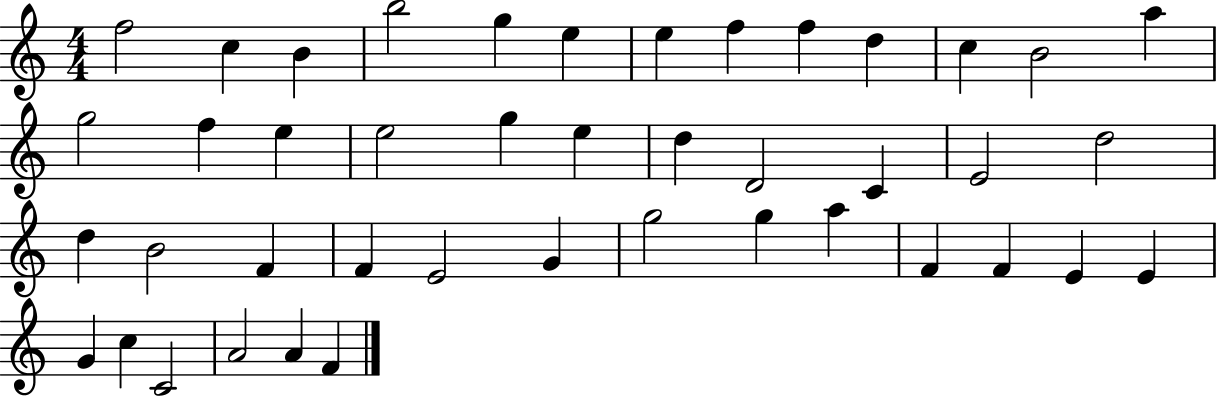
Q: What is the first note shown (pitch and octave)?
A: F5